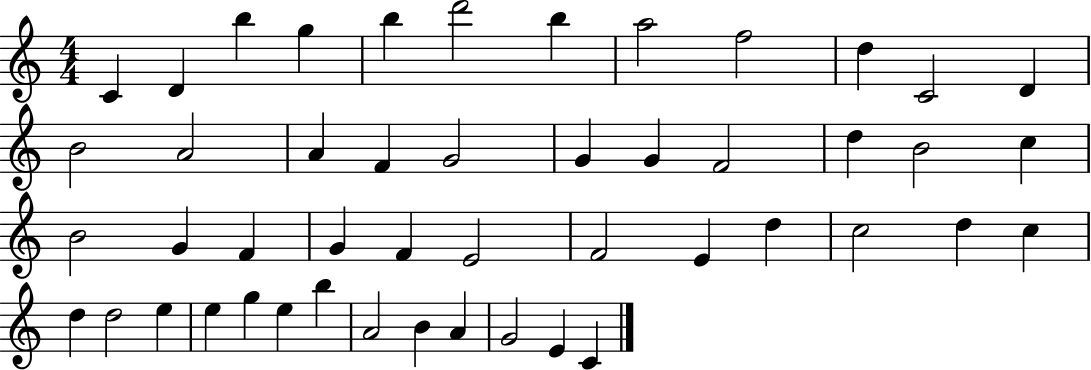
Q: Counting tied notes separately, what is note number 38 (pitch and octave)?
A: E5